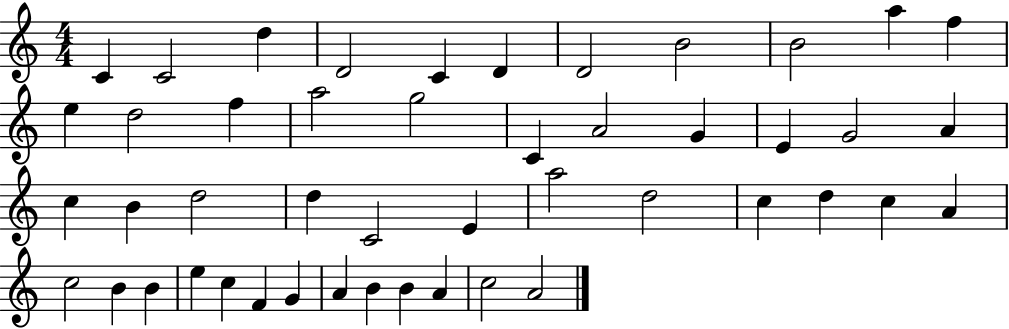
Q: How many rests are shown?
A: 0